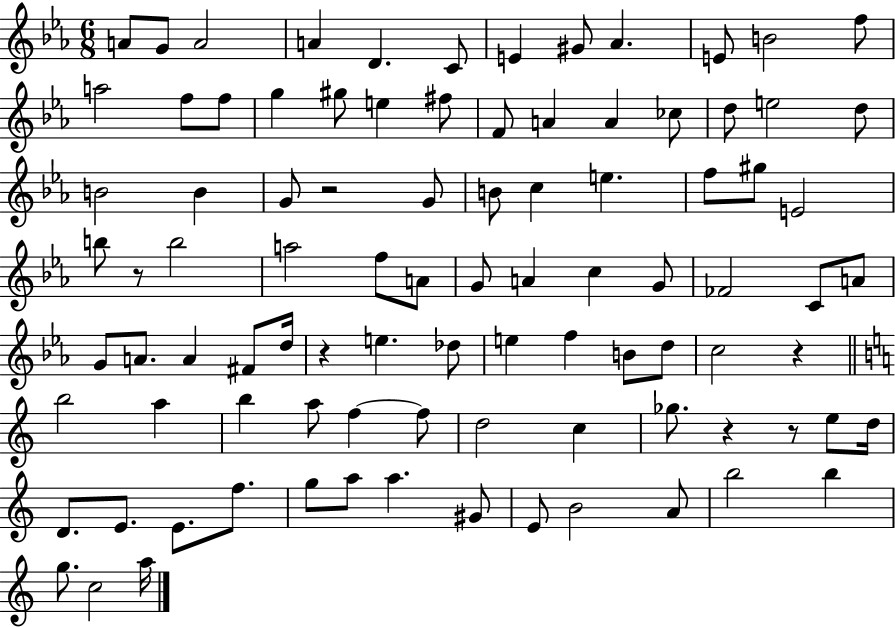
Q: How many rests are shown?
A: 6